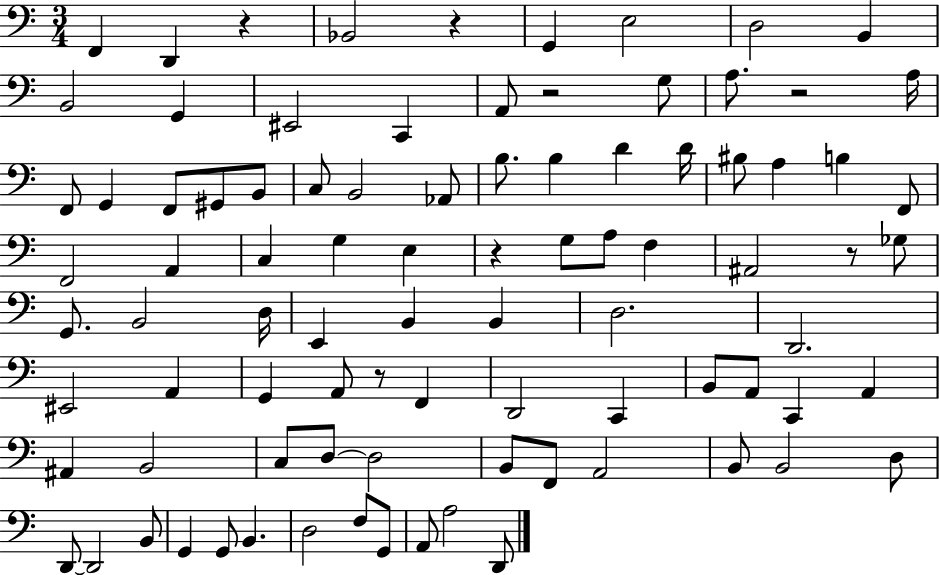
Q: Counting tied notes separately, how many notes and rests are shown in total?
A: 90